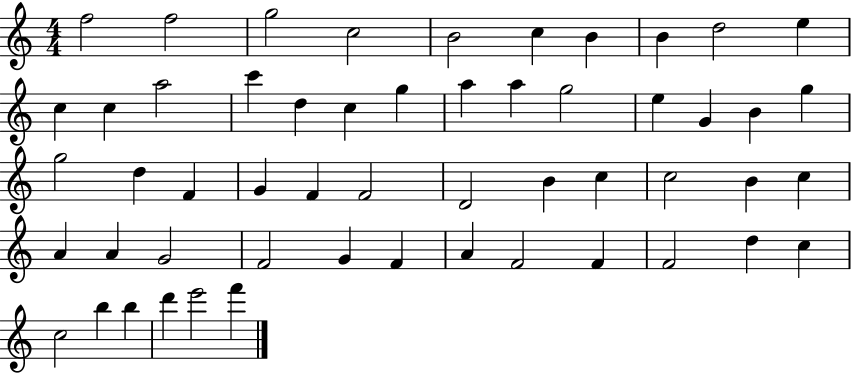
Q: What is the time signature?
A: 4/4